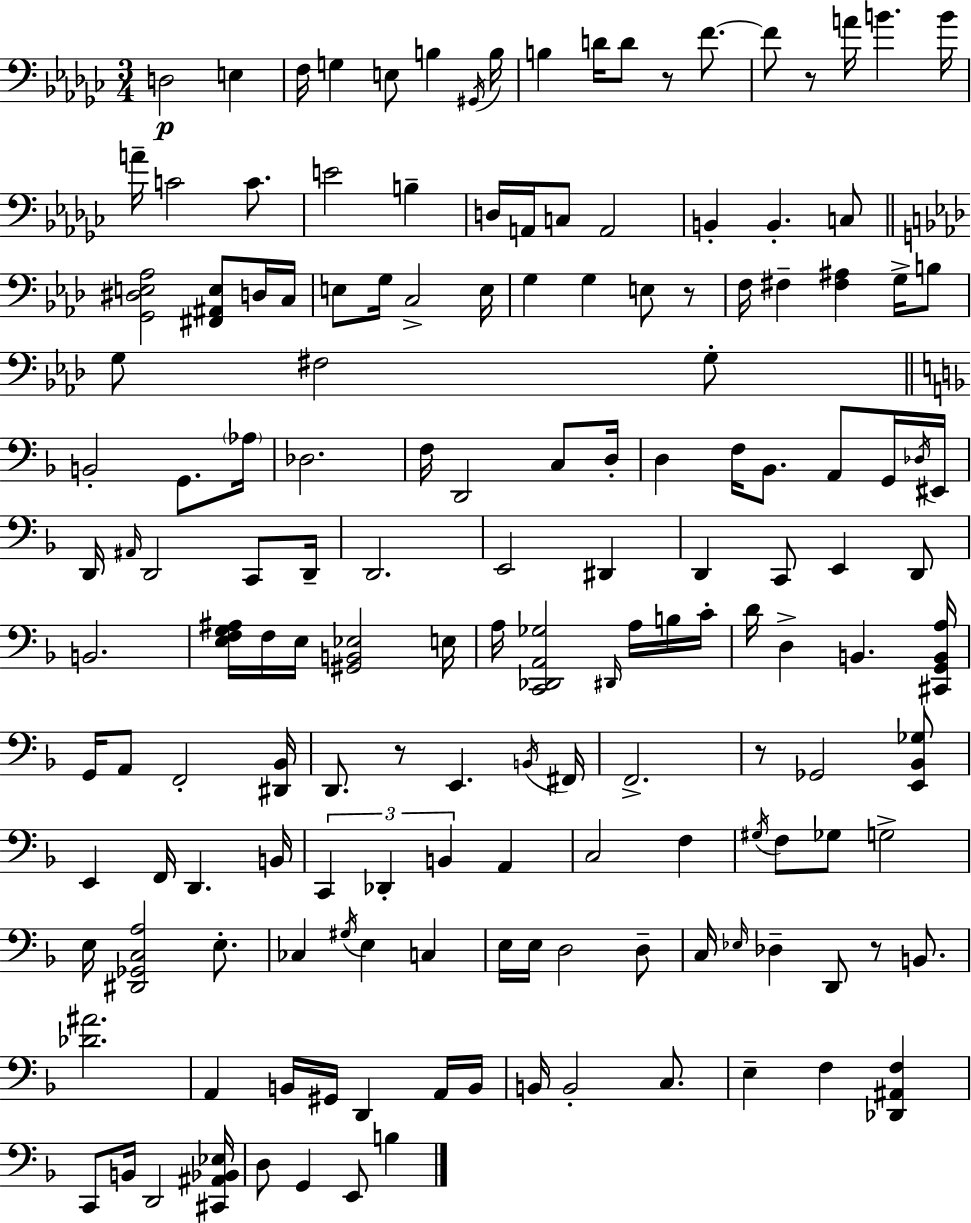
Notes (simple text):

D3/h E3/q F3/s G3/q E3/e B3/q {G#2/s} B3/s B3/q D4/s D4/e R/e F4/e. F4/e R/e A4/s B4/q. B4/s A4/s C4/h C4/e. E4/h B3/q D3/s A2/s C3/e A2/h B2/q B2/q. C3/e [G2,D#3,E3,Ab3]/h [F#2,A#2,E3]/e D3/s C3/s E3/e G3/s C3/h E3/s G3/q G3/q E3/e R/e F3/s F#3/q [F#3,A#3]/q G3/s B3/e G3/e F#3/h G3/e B2/h G2/e. Ab3/s Db3/h. F3/s D2/h C3/e D3/s D3/q F3/s Bb2/e. A2/e G2/s {Db3/s} E#2/s D2/s {A#2/s} D2/h C2/e D2/s D2/h. E2/h D#2/q D2/q C2/e E2/q D2/e B2/h. [E3,F3,G3,A#3]/s F3/s E3/s [G#2,B2,Eb3]/h E3/s A3/s [C2,Db2,A2,Gb3]/h {D#2/s} A3/s B3/s C4/s D4/s D3/q B2/q. [C#2,G2,B2,A3]/s G2/s A2/e F2/h [D#2,Bb2]/s D2/e. R/e E2/q. {B2/s} F#2/s F2/h. R/e Gb2/h [E2,Bb2,Gb3]/e E2/q F2/s D2/q. B2/s 3(C2/q Db2/q B2/q) A2/q C3/h F3/q {G#3/s} F3/e Gb3/e G3/h E3/s [D#2,Gb2,C3,A3]/h E3/e. Cb3/q {G#3/s} E3/q C3/q E3/s E3/s D3/h D3/e C3/s {Eb3/s} Db3/q D2/e R/e B2/e. [Db4,A#4]/h. A2/q B2/s G#2/s D2/q A2/s B2/s B2/s B2/h C3/e. E3/q F3/q [Db2,A#2,F3]/q C2/e B2/s D2/h [C#2,A#2,Bb2,Eb3]/s D3/e G2/q E2/e B3/q